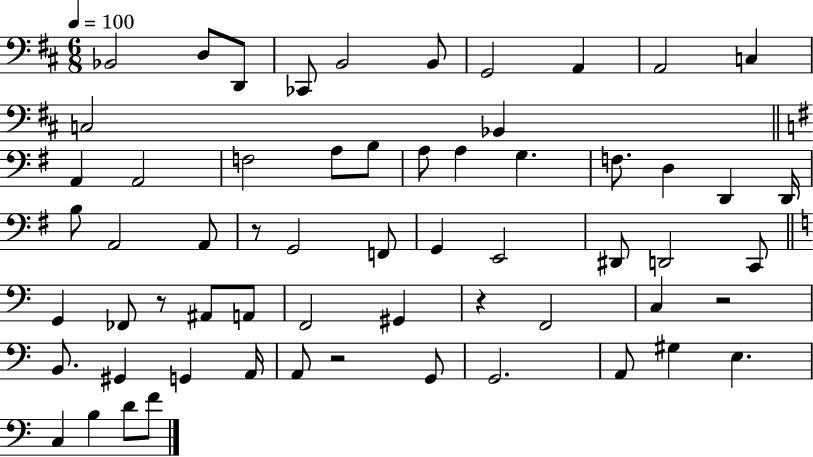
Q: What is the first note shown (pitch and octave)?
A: Bb2